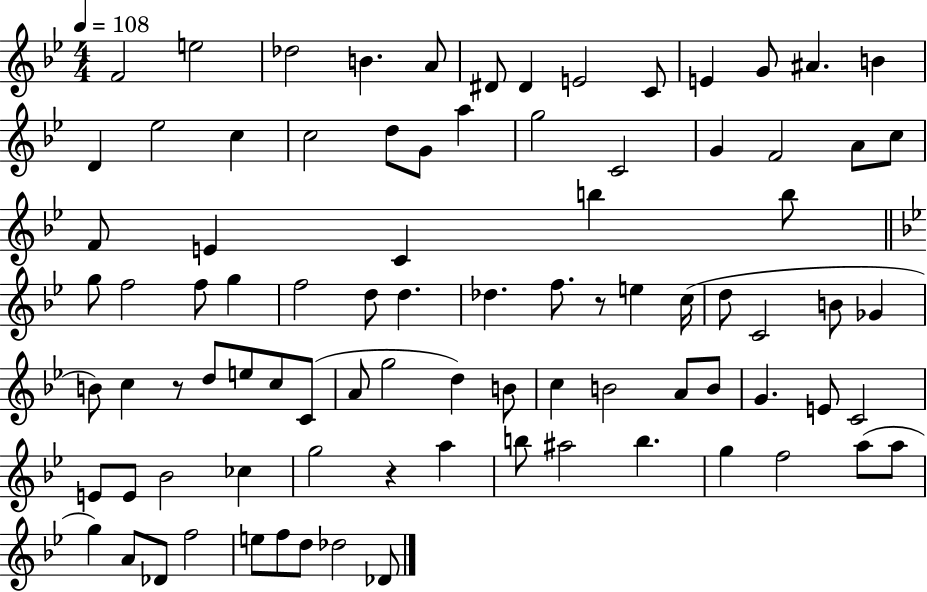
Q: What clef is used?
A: treble